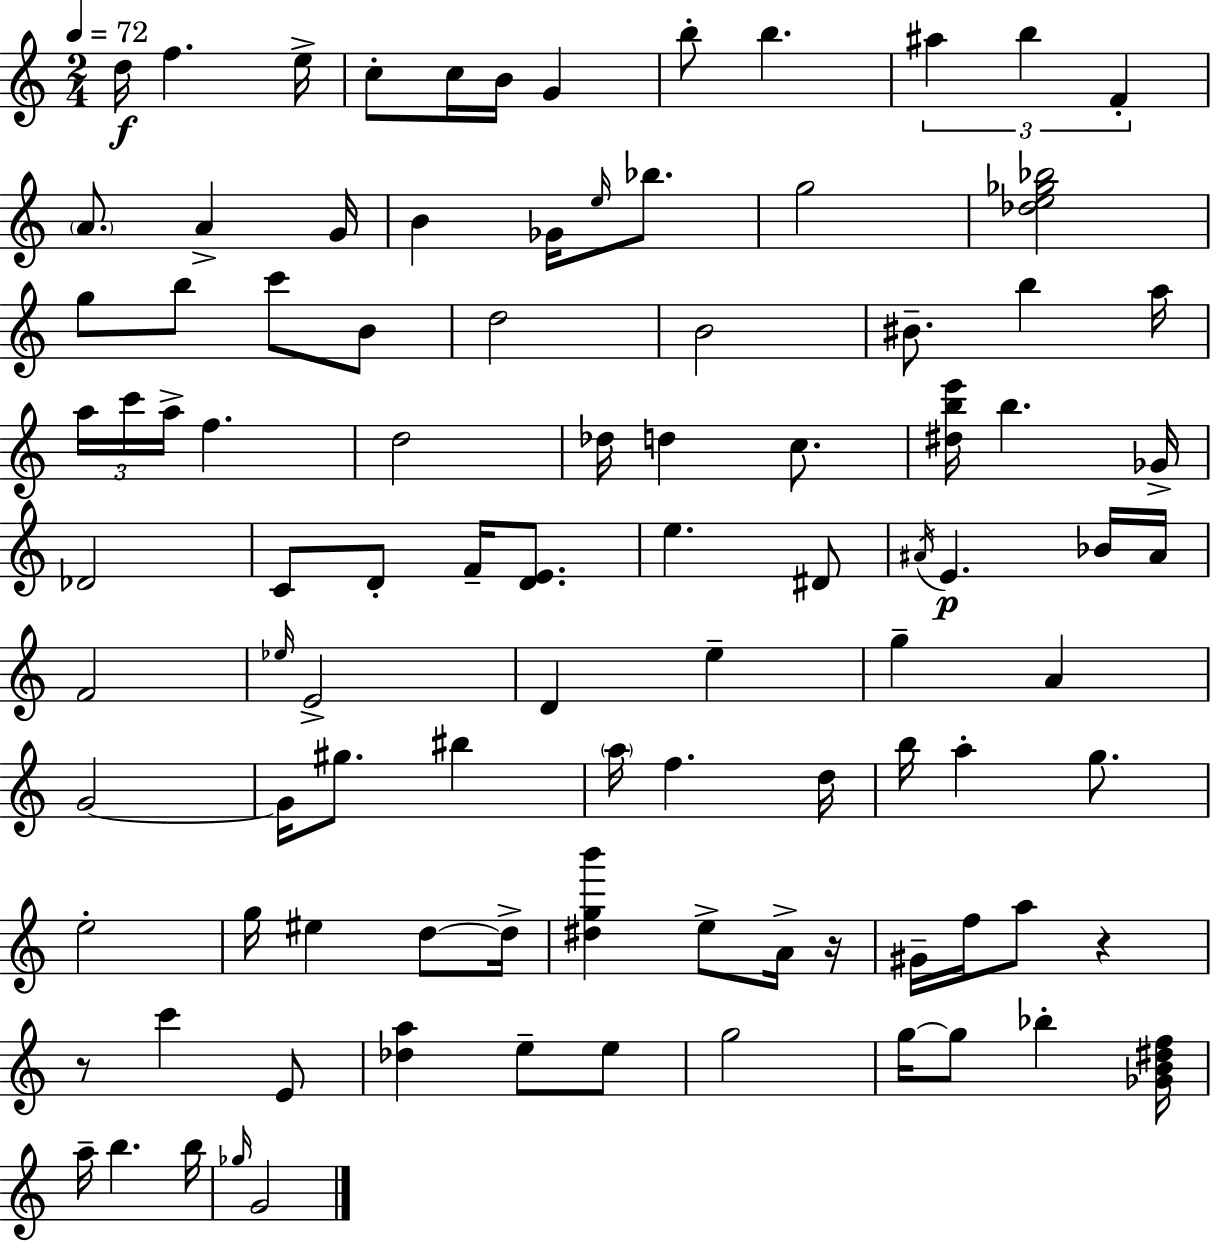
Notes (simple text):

D5/s F5/q. E5/s C5/e C5/s B4/s G4/q B5/e B5/q. 3(A#5/q B5/q F4/q) A4/e. A4/q G4/s B4/q Gb4/s {E5/s} Bb5/e. G5/h [Db5,E5,Gb5,Bb5]/h G5/e B5/e C6/e B4/e D5/h B4/h B#4/e. B5/q A5/s 3(A5/s C6/s A5/s) F5/q. D5/h Db5/s D5/q C5/e. [D#5,B5,E6]/s B5/q. Gb4/s Db4/h C4/e D4/e F4/s [D4,E4]/e. E5/q. D#4/e {A#4/s} E4/q. Bb4/s A#4/s F4/h {Eb5/s} E4/h D4/q E5/q G5/q A4/q G4/h G4/s G#5/e. B#5/q A5/s F5/q. D5/s B5/s A5/q G5/e. E5/h G5/s E#5/q D5/e D5/s [D#5,G5,B6]/q E5/e A4/s R/s G#4/s F5/s A5/e R/q R/e C6/q E4/e [Db5,A5]/q E5/e E5/e G5/h G5/s G5/e Bb5/q [Gb4,B4,D#5,F5]/s A5/s B5/q. B5/s {Gb5/s} G4/h